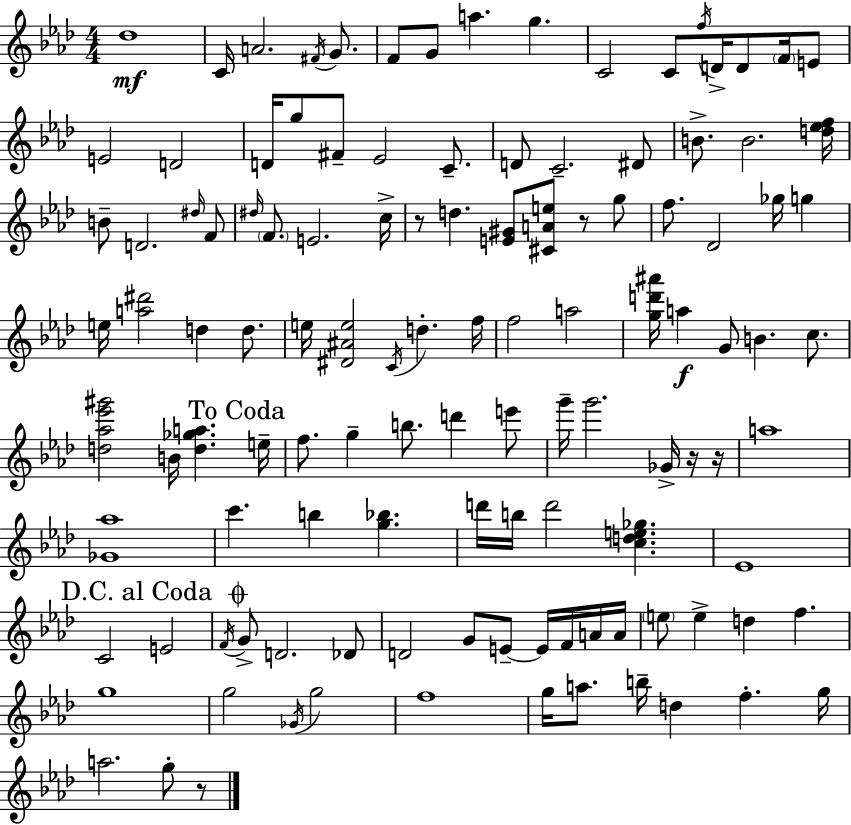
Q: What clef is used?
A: treble